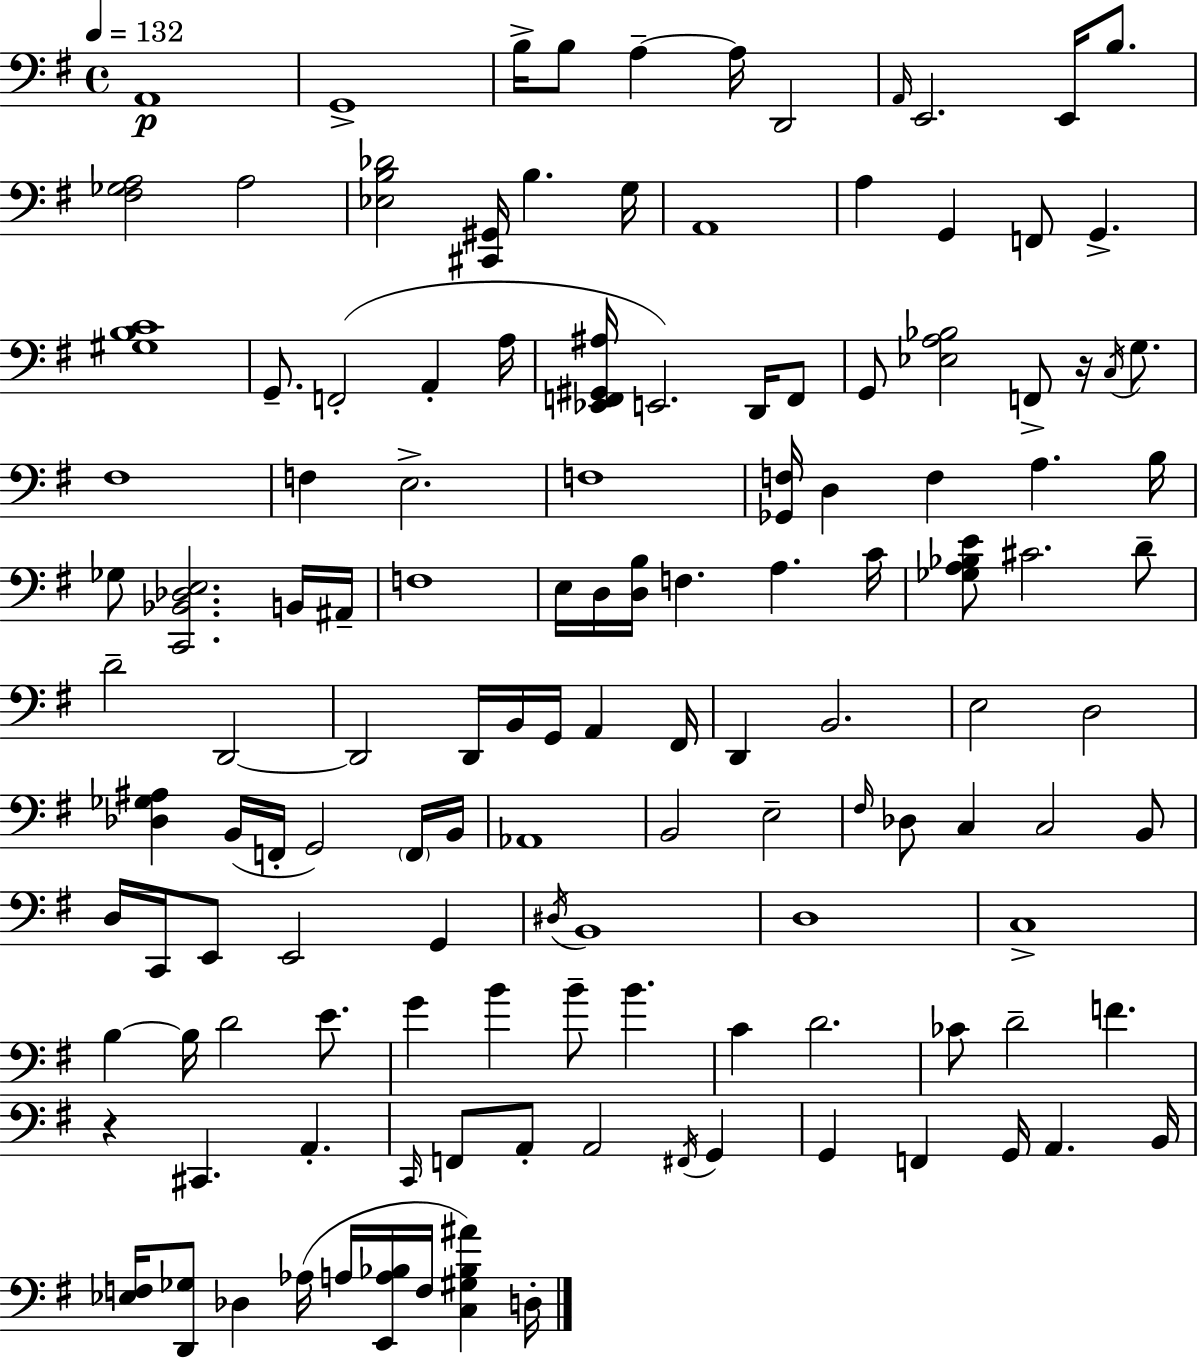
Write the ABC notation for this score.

X:1
T:
M:C
L:1/8
Q:1/4=132
K:Em clef=bass
!p!A,,8 | !accent!G,,8 | !accent!B,/2 B, !tenuto!A,2- A,/2 D,,4 | {A,,/2} E,,6 E,,/2 B,3/2 |
[F,_G,A,]4 A,4 | [_E,B,_D]4 [^C,,^G,,]/2 B,3 =G,/2 | A,,8 | A,2 G,,2 =F,, !accent!G,,3 |
[^G,B,C]8 | !tenuto!G,,3/2 (.=F,,4 .A,,2 A,/2 | [_E,,=F,,^G,,^A,]/2 =E,,6) D,,/2 =F,, | G,, [_E,A,_B,]4 !accent!=F,, z/2 {/C,/2} G,3/2 |
F,8 | =F,2 !accent!E,6 | =F,8 | [_G,,=F,]/2 D,2 =F,2 A,3 B,/2 |
_G, [C,,_B,,_D,E,]6 =B,,/2 !tenuto!^A,,/2 | =F,8 | E,/2 D,/2 [D,B,]/2 =F,3 A,3 C/2 | [_G,A,_B,E] ^C6 !tenuto!D |
!tenuto!D4 D,,4- | D,,4 D,,/2 B,,/2 G,,/2 A,,2 F,,/2 | D,,2 B,,6 | E,4 D,4 |
[_D,_G,^A,]2 (B,,/2 .=F,,/2 =G,,4) =F,,/2 B,,/2 | _A,,8 | B,,4 !tenuto!E,4 | {F,/2} _D, C,2 C,4 B,, |
D,/2 C,,/2 E,, E,,4 G,,2 | {/^D,/2} B,,8 | D,8 | !accent!C,8 |
B,2- B,/2 D4 E3/2 | G2 B2 !tenuto!B B3 | C2 D6 | _C !tenuto!D4 =F3 |
z2 ^C,,3 .A,,3 | {C,,/2} =F,, .A,, A,,4 {/^F,,/2} G,,2 | G,,2 =F,,2 G,,/2 A,,3 B,,/2 | [_E,=F,]/2 [D,,_G,] _D,2 (_A,/2 =A,/2 [=E,,=A,_B,]/2 =F,/2 [C,^G,_B,^A]2) .=D,/2 |]